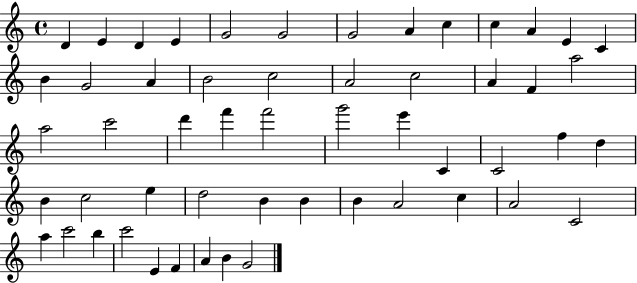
{
  \clef treble
  \time 4/4
  \defaultTimeSignature
  \key c \major
  d'4 e'4 d'4 e'4 | g'2 g'2 | g'2 a'4 c''4 | c''4 a'4 e'4 c'4 | \break b'4 g'2 a'4 | b'2 c''2 | a'2 c''2 | a'4 f'4 a''2 | \break a''2 c'''2 | d'''4 f'''4 f'''2 | g'''2 e'''4 c'4 | c'2 f''4 d''4 | \break b'4 c''2 e''4 | d''2 b'4 b'4 | b'4 a'2 c''4 | a'2 c'2 | \break a''4 c'''2 b''4 | c'''2 e'4 f'4 | a'4 b'4 g'2 | \bar "|."
}